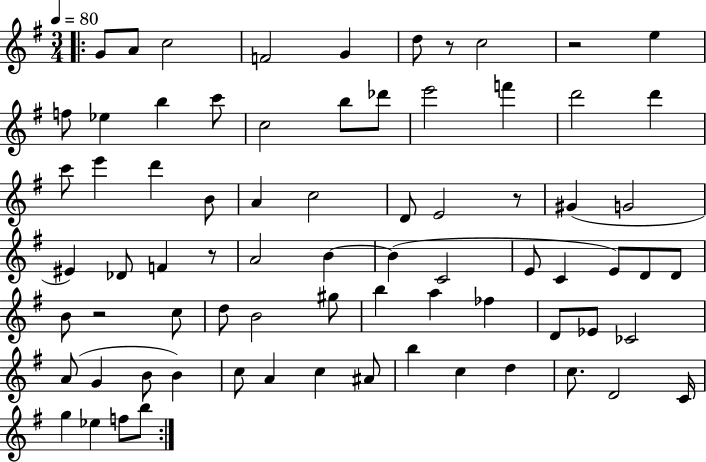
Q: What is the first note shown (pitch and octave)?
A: G4